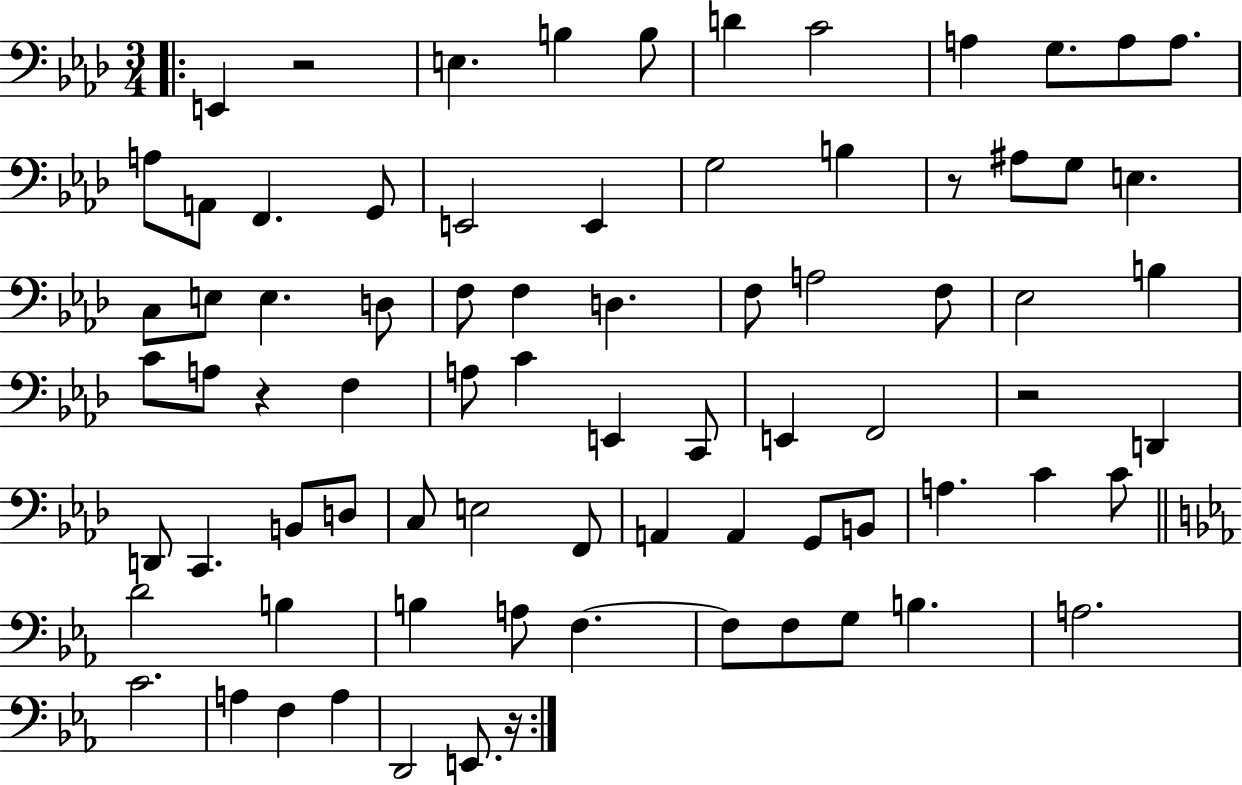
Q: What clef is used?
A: bass